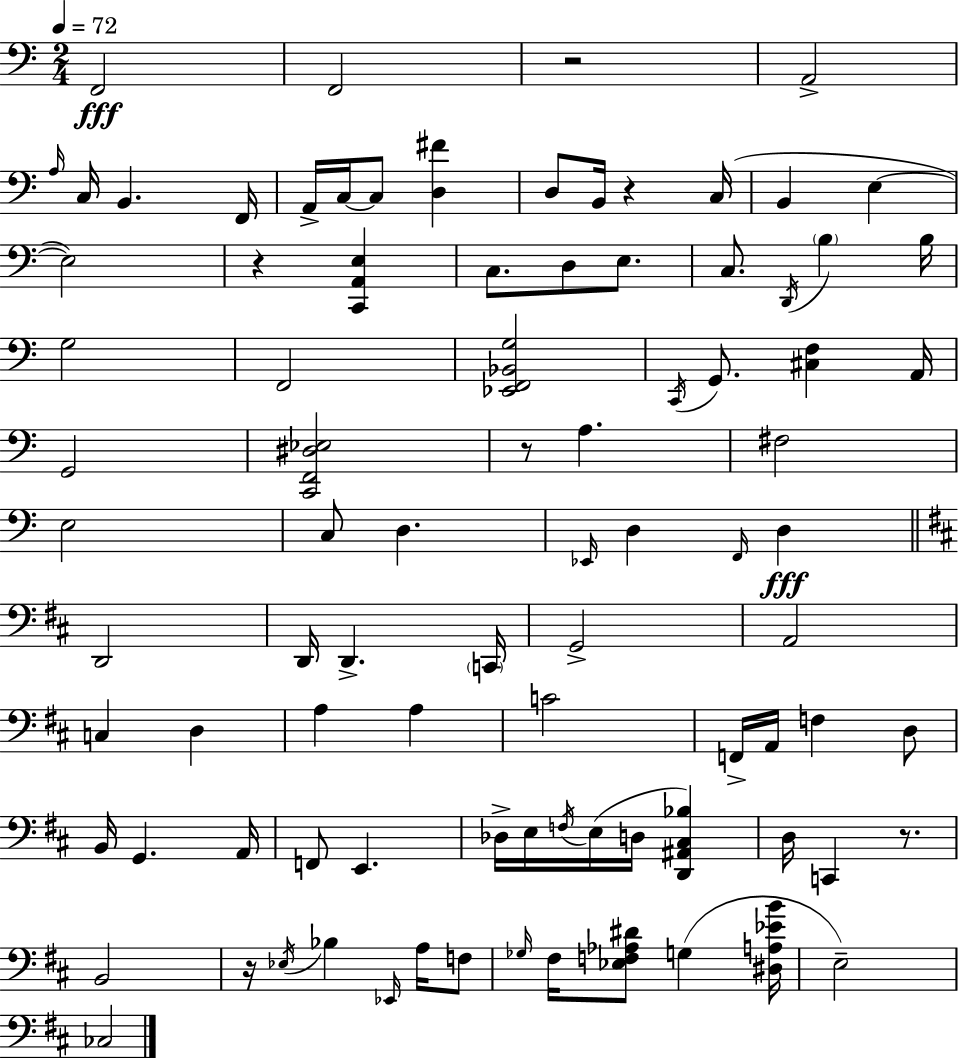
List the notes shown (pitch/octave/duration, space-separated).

F2/h F2/h R/h A2/h {A3/s} C3/s B2/q. F2/s A2/s C3/s C3/e [D3,F#4]/q D3/e B2/s R/q C3/s B2/q E3/q E3/h R/q [C2,A2,E3]/q C3/e. D3/e E3/e. C3/e. {D2/s} B3/q B3/s G3/h F2/h [Eb2,F2,Bb2,G3]/h {C2/s} G2/e. [C#3,F3]/q A2/s G2/h [C2,F2,D#3,Eb3]/h R/e A3/q. F#3/h E3/h C3/e D3/q. {Eb2/s} D3/q {F2/s} D3/q D2/h D2/s D2/q. C2/s G2/h A2/h C3/q D3/q A3/q A3/q C4/h F2/s A2/s F3/q D3/e B2/s G2/q. A2/s F2/e E2/q. Db3/s E3/s {F3/s} E3/s D3/s [D2,A#2,C#3,Bb3]/q D3/s C2/q R/e. B2/h R/s {Eb3/s} Bb3/q {Eb2/s} A3/s F3/e {Gb3/s} F#3/s [Eb3,F3,Ab3,D#4]/e G3/q [D#3,A3,Eb4,B4]/s E3/h Cb3/h